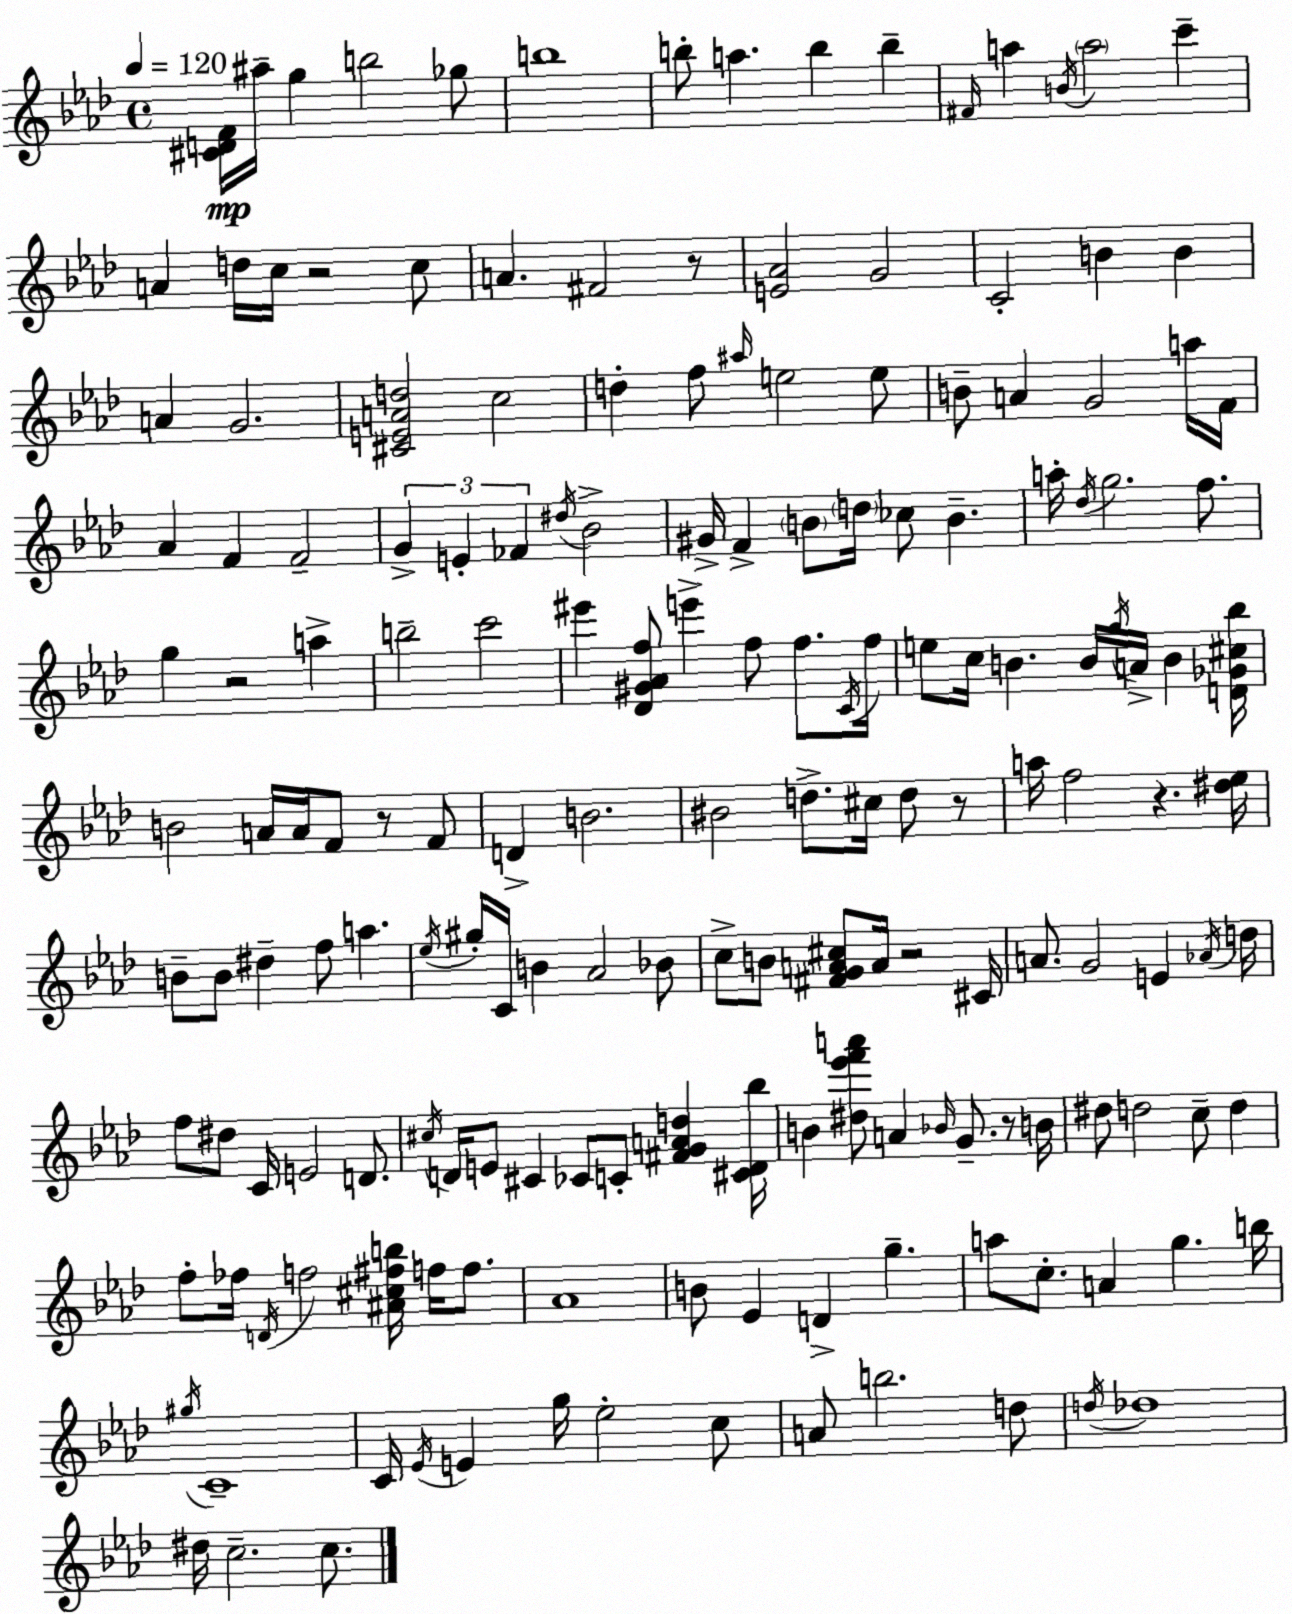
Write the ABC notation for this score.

X:1
T:
M:C
L:1/8
Q:1/4=120
K:Ab
!mp![^C=DF]/2 !tenuto!^a/2 g2 =b4 _g | =b8 | .=b =a3 =b2 !tenuto!=b2 | {^F/2} =a2 {/=B/2} =a4 !tenuto!c'2 |
=A2 =d/2 c/2 z4 c | =A3 ^F4 z | [=EA]4 G4 | .C4 =B2 =B2 |
=A2 G6 | [^C=E=A=d]4 =c4 | .=d2 f {^a/2} =e4 =e | !tenuto!=B =A2 G4 =a/2 F/2 |
A2 F2 !tenuto!F4 | (3!accent!G2 .=E2 _F2 {/^d/2} !accent!B4 | !accent!^G/2 !accent!F2 =B =d/2 _c !tenuto!=B3 | .=a/2 {/d/2} g6 f3/2 |
g2 z4 !accent!=a2 | !tenuto!=b4 c'4 | ^e'2 [D^GAf] !accent!=e'2 f f3/2 {/C/2} f/2 | =e c/2 =B3 =B/2 {/g/2} !accent!=A/2 =B2 [=D_G^c_b]/2 |
=B4 =A/2 =A/2 F z F | !accent!=D2 =B6 | ^B4 !accent!=d3/2 ^c/2 =d z | =a/2 f4 z3 [^de]/2 |
!tenuto!=B =B !tenuto!^d2 f =a3 | {/e/2} .^g/2 C/2 =B2 A4 _B | !accent!c =B [^FG=A^c] =A/2 z4 ^C/2 | =A3/2 G4 =E2 {/_A/2} =d/2 |
f ^d C/2 =E4 =D3/2 | {/^c/2} =D/2 =E ^C2 _C .=C [^FG=A=d]2 [^C=Db]/2 | =B2 [^de'f'=a'] =A2 {_B/2} !tenuto!G3/2 z =B/2 | ^d =d4 !tenuto!c =d2 |
.f _f/2 {/=D/2} =f4 [^A^c^f=b]/2 =f/2 =f3/2 | A8 | =B E2 !accent!=D2 !tenuto!g3 | =a .c3/2 =A2 g3 =b/2 |
{/^g/2} !tenuto!C8 | C/2 {/E/2} =E2 g/2 ._e4 c | =A =b6 =d | {/=d/2} _d8 |
^d/2 !tenuto!c6 c3/2 |]